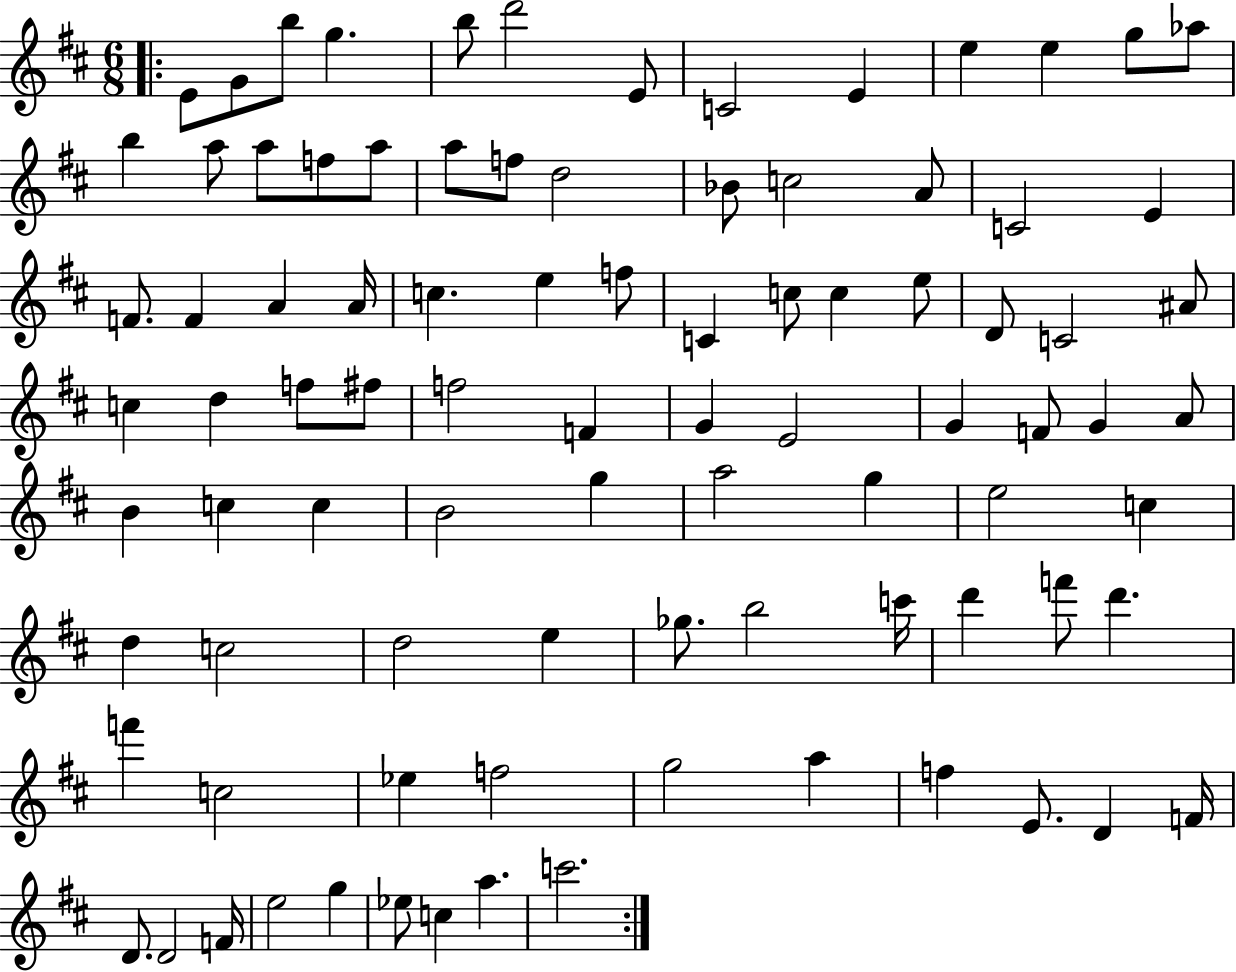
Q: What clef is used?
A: treble